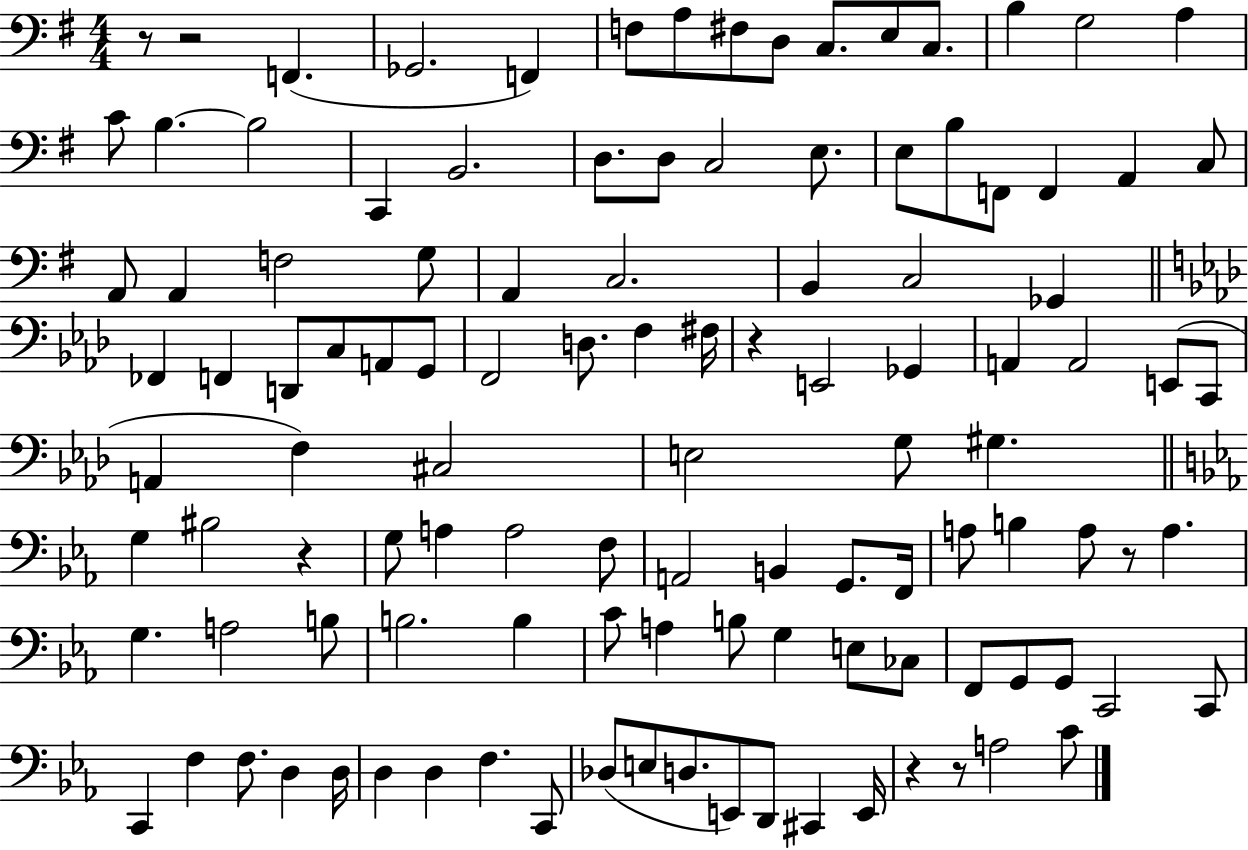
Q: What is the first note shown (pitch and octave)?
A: F2